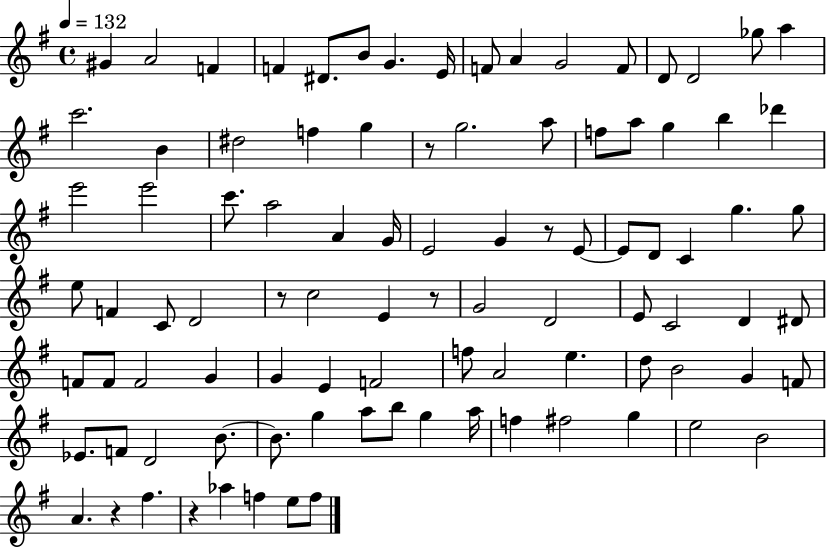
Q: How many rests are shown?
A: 6